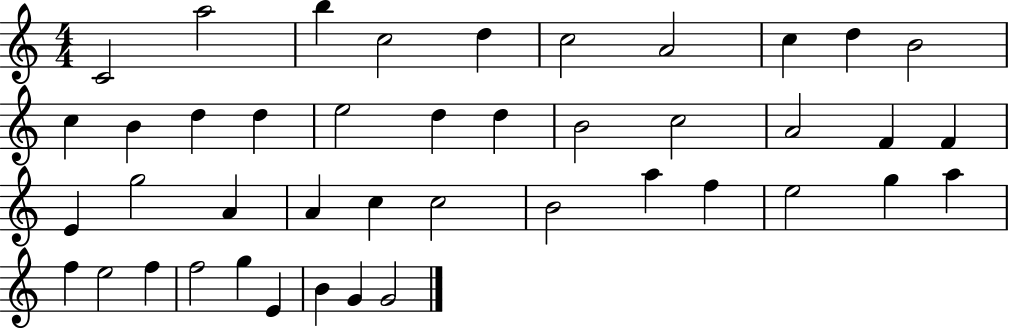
C4/h A5/h B5/q C5/h D5/q C5/h A4/h C5/q D5/q B4/h C5/q B4/q D5/q D5/q E5/h D5/q D5/q B4/h C5/h A4/h F4/q F4/q E4/q G5/h A4/q A4/q C5/q C5/h B4/h A5/q F5/q E5/h G5/q A5/q F5/q E5/h F5/q F5/h G5/q E4/q B4/q G4/q G4/h